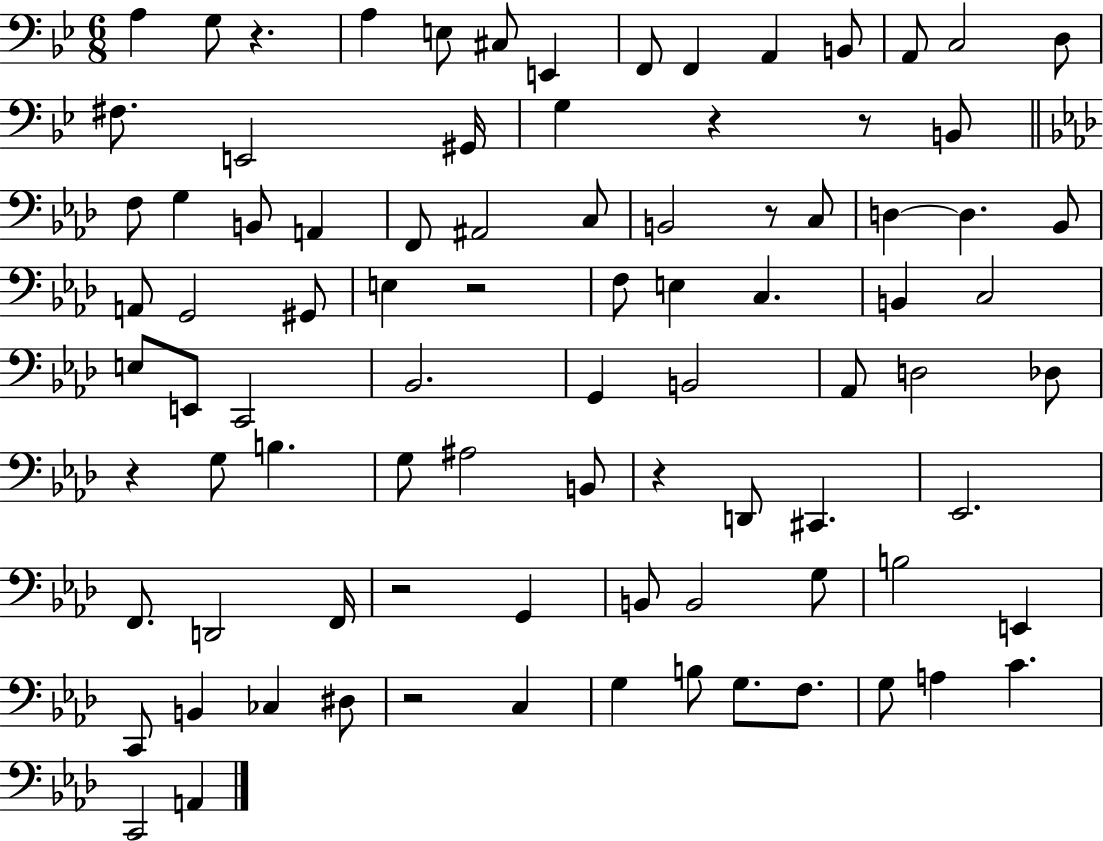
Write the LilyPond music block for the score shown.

{
  \clef bass
  \numericTimeSignature
  \time 6/8
  \key bes \major
  a4 g8 r4. | a4 e8 cis8 e,4 | f,8 f,4 a,4 b,8 | a,8 c2 d8 | \break fis8. e,2 gis,16 | g4 r4 r8 b,8 | \bar "||" \break \key f \minor f8 g4 b,8 a,4 | f,8 ais,2 c8 | b,2 r8 c8 | d4~ d4. bes,8 | \break a,8 g,2 gis,8 | e4 r2 | f8 e4 c4. | b,4 c2 | \break e8 e,8 c,2 | bes,2. | g,4 b,2 | aes,8 d2 des8 | \break r4 g8 b4. | g8 ais2 b,8 | r4 d,8 cis,4. | ees,2. | \break f,8. d,2 f,16 | r2 g,4 | b,8 b,2 g8 | b2 e,4 | \break c,8 b,4 ces4 dis8 | r2 c4 | g4 b8 g8. f8. | g8 a4 c'4. | \break c,2 a,4 | \bar "|."
}